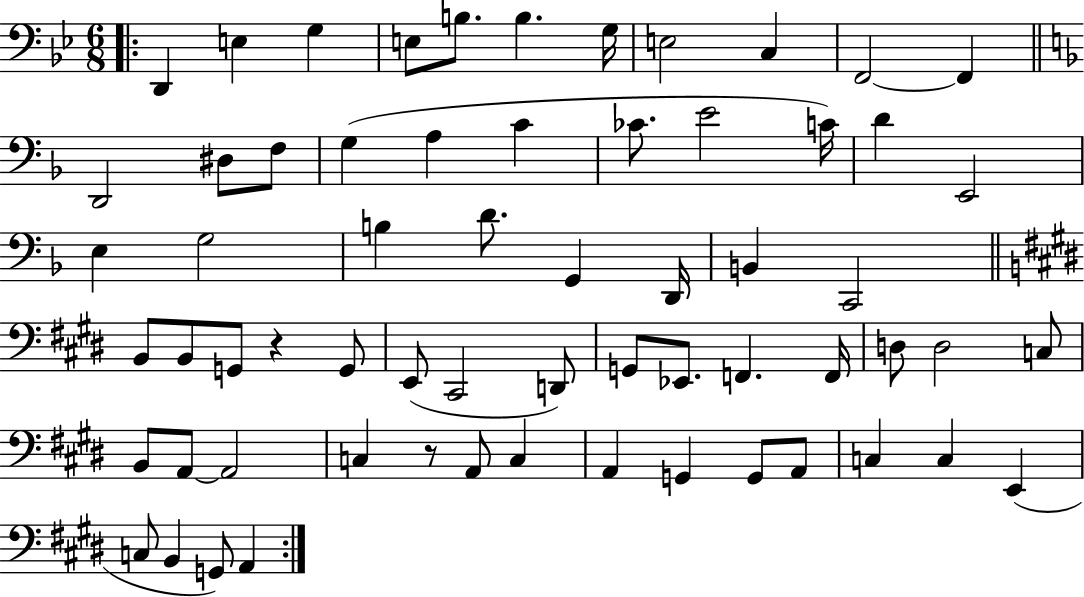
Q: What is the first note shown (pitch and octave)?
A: D2